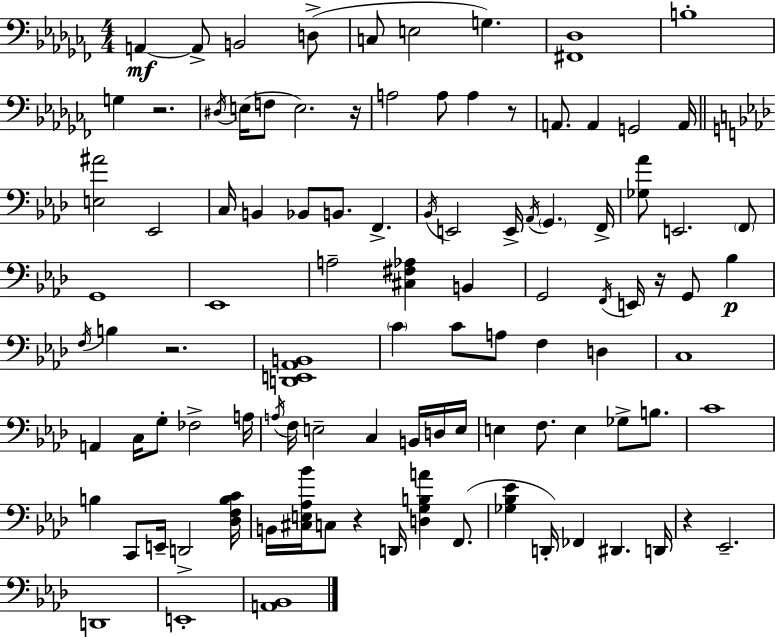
{
  \clef bass
  \numericTimeSignature
  \time 4/4
  \key aes \minor
  a,4~\mf a,8-> b,2 d8->( | c8 e2 g4.) | <fis, des>1 | b1-. | \break g4 r2. | \acciaccatura { dis16 }( e16 f8 e2.) r16 | a2 a8 a4 r8 | a,8. a,4 g,2 a,16 | \break \bar "||" \break \key aes \major <e ais'>2 ees,2 | c16 b,4 bes,8 b,8. f,4.-> | \acciaccatura { bes,16 } e,2 e,16-> \acciaccatura { aes,16 } \parenthesize g,4. f,16-> | <ges aes'>8 e,2. \parenthesize f,8 | \break g,1 | ees,1 | a2-- <cis fis aes>4 b,4 | g,2 \acciaccatura { f,16 } e,16 r16 g,8 bes4\p | \break \acciaccatura { f16 } b4 r2. | <d, e, aes, b,>1 | \parenthesize c'4 c'8 a8 f4 d4 | c1 | \break a,4 c16 g8-. fes2-> a16 | \acciaccatura { a16 } f16 e2-- c4 b,16 d16 e16 | e4 f8. e4 ges8-> b8. | c'1 | \break b4 c,8 e,16-- d,2-> <des f b c'>16 | b,16 <cis e aes bes'>16 c8 r4 d,16 <d g b a'>4 f,8.( | <ges bes ees'>4 d,16-.) fes,4 dis,4. d,16 | r4 ees,2.-- | \break d,1 | e,1-. | <a, bes,>1 | \bar "|."
}